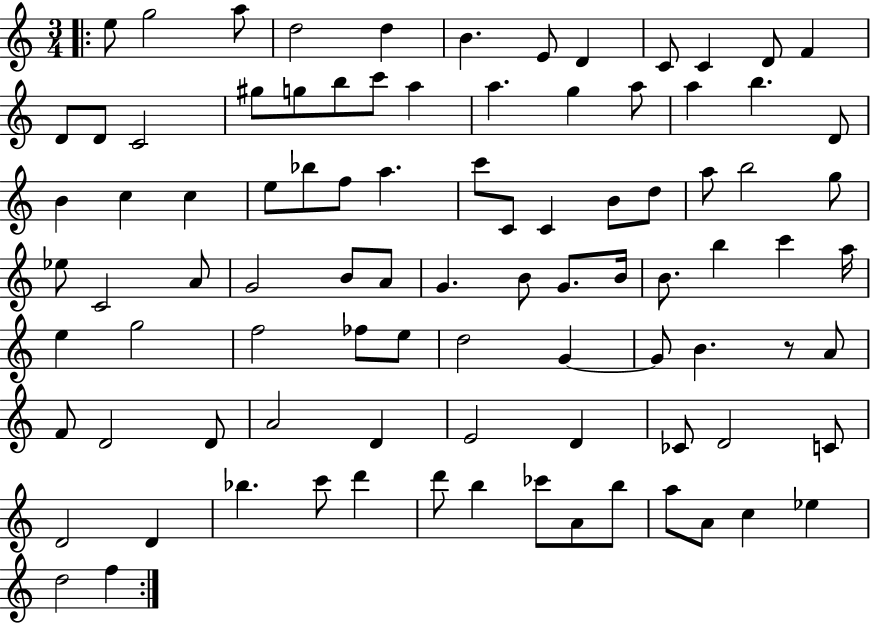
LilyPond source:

{
  \clef treble
  \numericTimeSignature
  \time 3/4
  \key c \major
  \repeat volta 2 { \bar ".|:" e''8 g''2 a''8 | d''2 d''4 | b'4. e'8 d'4 | c'8 c'4 d'8 f'4 | \break d'8 d'8 c'2 | gis''8 g''8 b''8 c'''8 a''4 | a''4. g''4 a''8 | a''4 b''4. d'8 | \break b'4 c''4 c''4 | e''8 bes''8 f''8 a''4. | c'''8 c'8 c'4 b'8 d''8 | a''8 b''2 g''8 | \break ees''8 c'2 a'8 | g'2 b'8 a'8 | g'4. b'8 g'8. b'16 | b'8. b''4 c'''4 a''16 | \break e''4 g''2 | f''2 fes''8 e''8 | d''2 g'4~ | g'8 b'4. r8 a'8 | \break f'8 d'2 d'8 | a'2 d'4 | e'2 d'4 | ces'8 d'2 c'8 | \break d'2 d'4 | bes''4. c'''8 d'''4 | d'''8 b''4 ces'''8 a'8 b''8 | a''8 a'8 c''4 ees''4 | \break d''2 f''4 | }
}